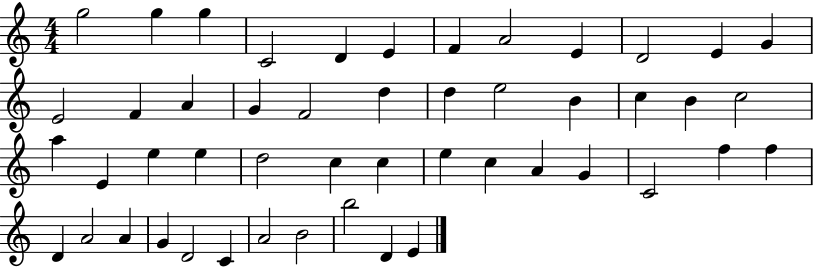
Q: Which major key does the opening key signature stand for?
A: C major